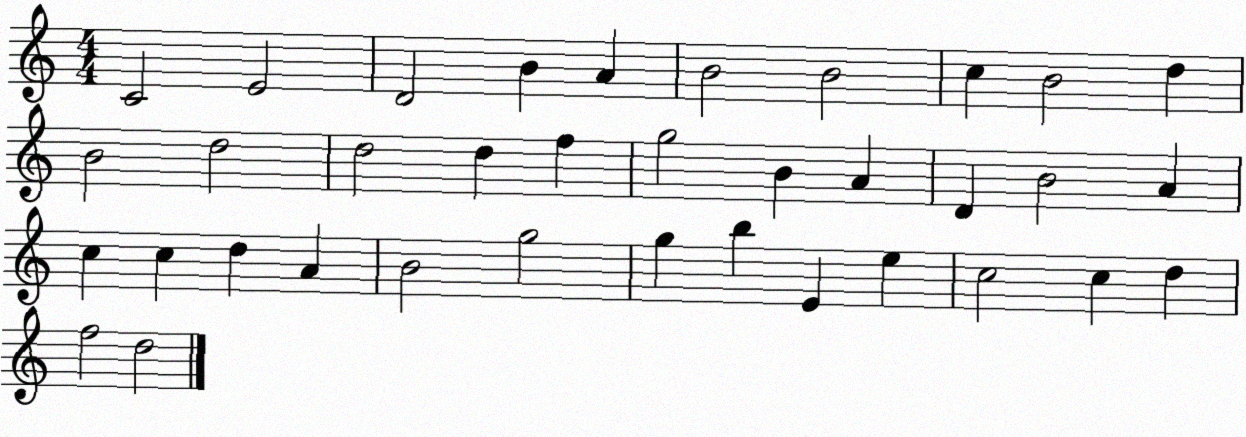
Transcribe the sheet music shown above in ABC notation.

X:1
T:
M:4/4
L:1/8
K:C
C4 E4 | D4 B2 A2 | B4 B4 | c2 B4 d2 |
B4 d4 | d4 d2 f2 | g4 B2 A2 | D2 B4 A2 |
c2 c2 d2 A2 | B4 g4 | g2 b2 E2 e2 | c4 c2 d2 |
f4 d4 |]